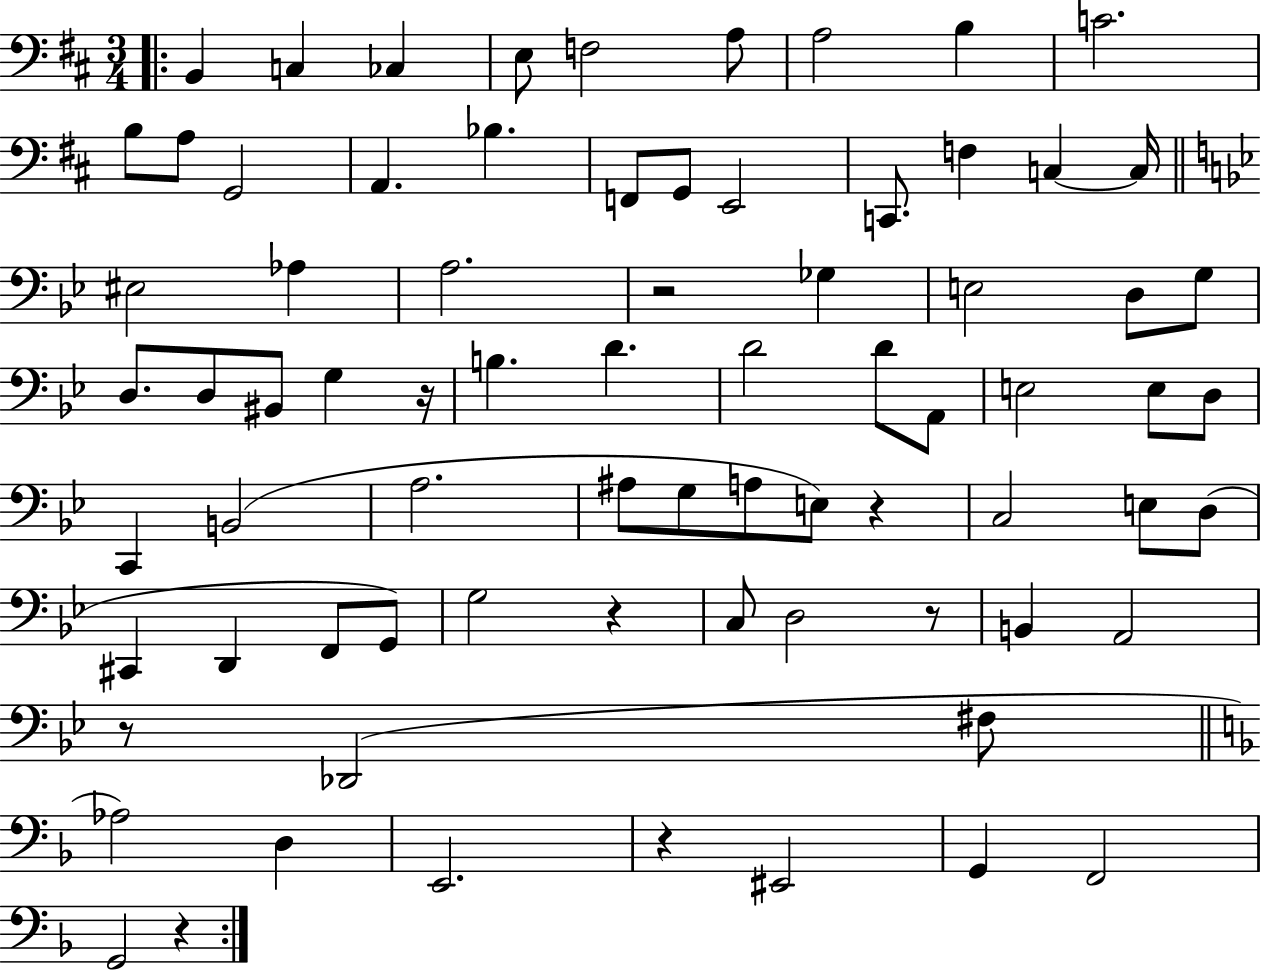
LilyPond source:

{
  \clef bass
  \numericTimeSignature
  \time 3/4
  \key d \major
  \repeat volta 2 { \bar ".|:" b,4 c4 ces4 | e8 f2 a8 | a2 b4 | c'2. | \break b8 a8 g,2 | a,4. bes4. | f,8 g,8 e,2 | c,8. f4 c4~ c16 | \break \bar "||" \break \key g \minor eis2 aes4 | a2. | r2 ges4 | e2 d8 g8 | \break d8. d8 bis,8 g4 r16 | b4. d'4. | d'2 d'8 a,8 | e2 e8 d8 | \break c,4 b,2( | a2. | ais8 g8 a8 e8) r4 | c2 e8 d8( | \break cis,4 d,4 f,8 g,8) | g2 r4 | c8 d2 r8 | b,4 a,2 | \break r8 des,2( fis8 | \bar "||" \break \key f \major aes2) d4 | e,2. | r4 eis,2 | g,4 f,2 | \break g,2 r4 | }
}